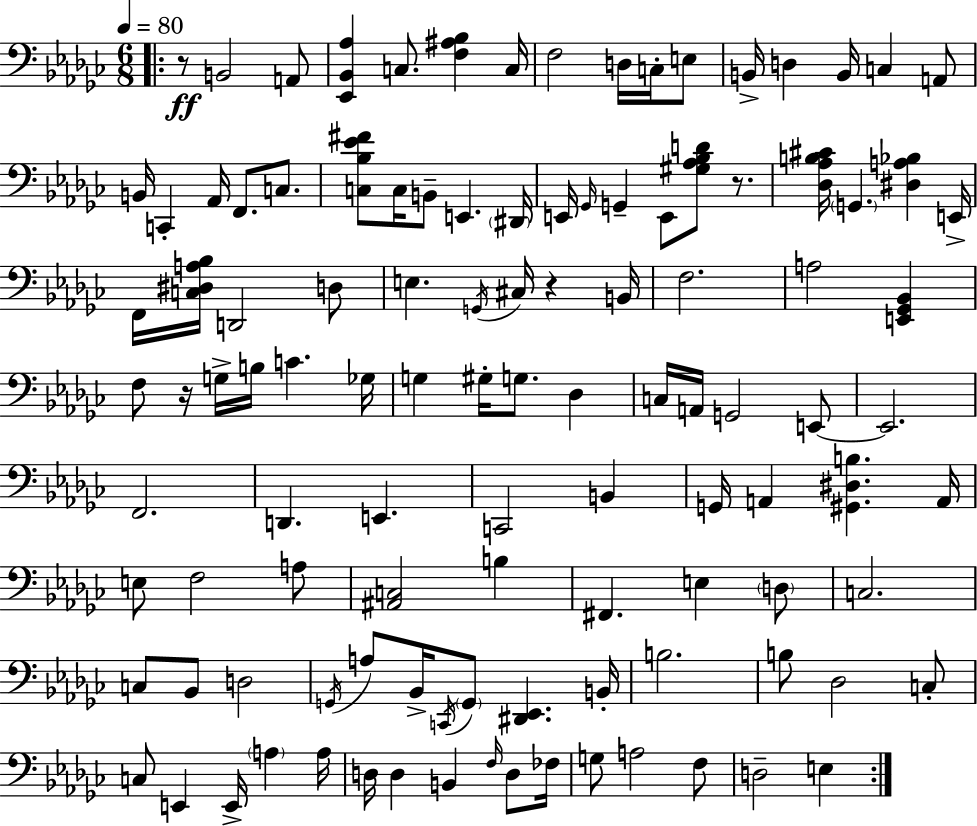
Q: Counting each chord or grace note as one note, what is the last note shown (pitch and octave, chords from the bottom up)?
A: E3